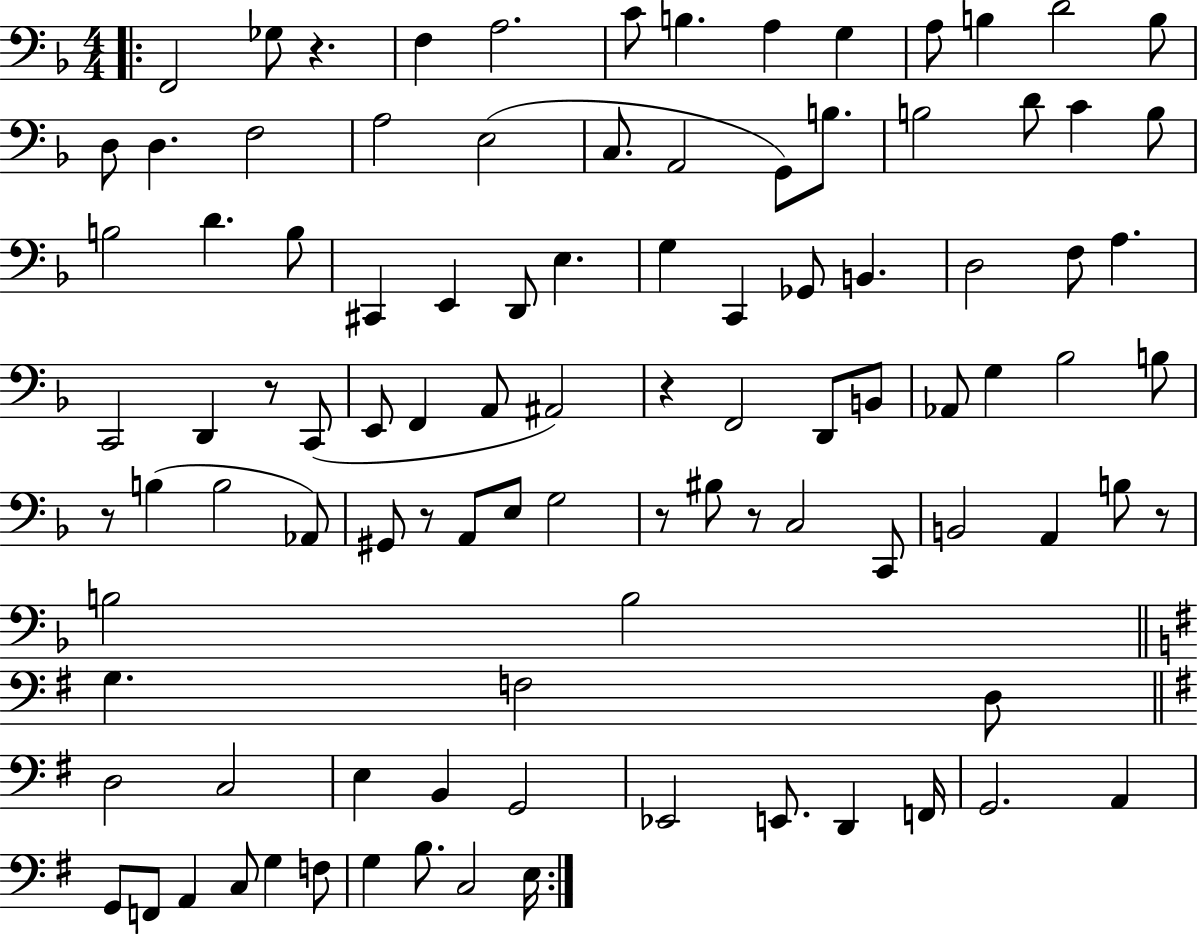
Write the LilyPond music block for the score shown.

{
  \clef bass
  \numericTimeSignature
  \time 4/4
  \key f \major
  \repeat volta 2 { \bar ".|:" f,2 ges8 r4. | f4 a2. | c'8 b4. a4 g4 | a8 b4 d'2 b8 | \break d8 d4. f2 | a2 e2( | c8. a,2 g,8) b8. | b2 d'8 c'4 b8 | \break b2 d'4. b8 | cis,4 e,4 d,8 e4. | g4 c,4 ges,8 b,4. | d2 f8 a4. | \break c,2 d,4 r8 c,8( | e,8 f,4 a,8 ais,2) | r4 f,2 d,8 b,8 | aes,8 g4 bes2 b8 | \break r8 b4( b2 aes,8) | gis,8 r8 a,8 e8 g2 | r8 bis8 r8 c2 c,8 | b,2 a,4 b8 r8 | \break b2 b2 | \bar "||" \break \key g \major g4. f2 d8 | \bar "||" \break \key e \minor d2 c2 | e4 b,4 g,2 | ees,2 e,8. d,4 f,16 | g,2. a,4 | \break g,8 f,8 a,4 c8 g4 f8 | g4 b8. c2 e16 | }
}